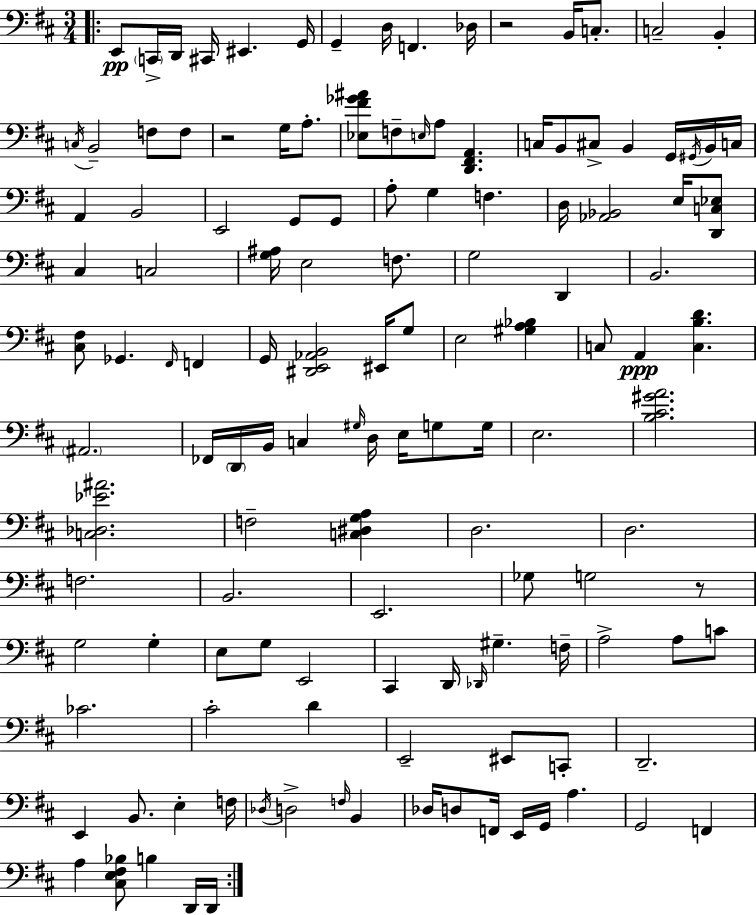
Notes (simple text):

E2/e C2/s D2/s C#2/s E#2/q. G2/s G2/q D3/s F2/q. Db3/s R/h B2/s C3/e. C3/h B2/q {C3/s} B2/h F3/e F3/e R/h G3/s A3/e. [Eb3,F#4,Gb4,A#4]/e F3/e {E3/s} A3/e [D2,F#2,A2]/q. C3/s B2/e C#3/e B2/q G2/s {G#2/s} B2/s C3/s A2/q B2/h E2/h G2/e G2/e A3/e G3/q F3/q. D3/s [Ab2,Bb2]/h E3/s [D2,C3,Eb3]/e C#3/q C3/h [G3,A#3]/s E3/h F3/e. G3/h D2/q B2/h. [C#3,F#3]/e Gb2/q. {F#2/s} F2/q G2/s [D#2,E2,Ab2,B2]/h E#2/s G3/e E3/h [G#3,A3,Bb3]/q C3/e A2/q [C3,B3,D4]/q. A#2/h. Fb2/s D2/s B2/s C3/q {G#3/s} D3/s E3/s G3/e G3/s E3/h. [B3,C#4,G#4,A4]/h. [C3,Db3,Eb4,A#4]/h. F3/h [C3,D#3,G3,A3]/q D3/h. D3/h. F3/h. B2/h. E2/h. Gb3/e G3/h R/e G3/h G3/q E3/e G3/e E2/h C#2/q D2/s {Db2/s} G#3/q. F3/s A3/h A3/e C4/e Cb4/h. C#4/h D4/q E2/h E#2/e C2/e D2/h. E2/q B2/e. E3/q F3/s {Db3/s} D3/h {F3/s} B2/q Db3/s D3/e F2/s E2/s G2/s A3/q. G2/h F2/q A3/q [C#3,E3,F#3,Bb3]/e B3/q D2/s D2/s